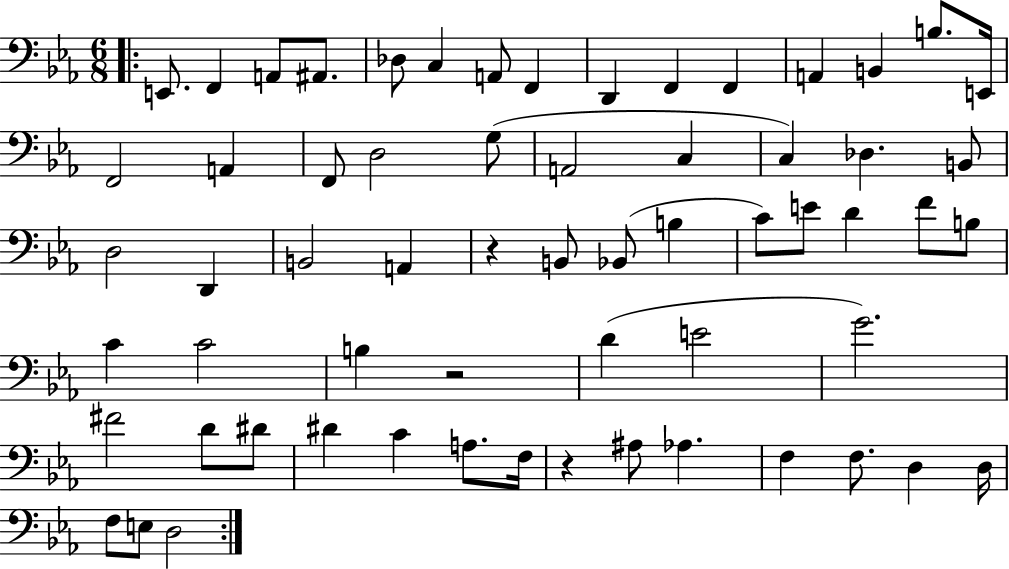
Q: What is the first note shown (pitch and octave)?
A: E2